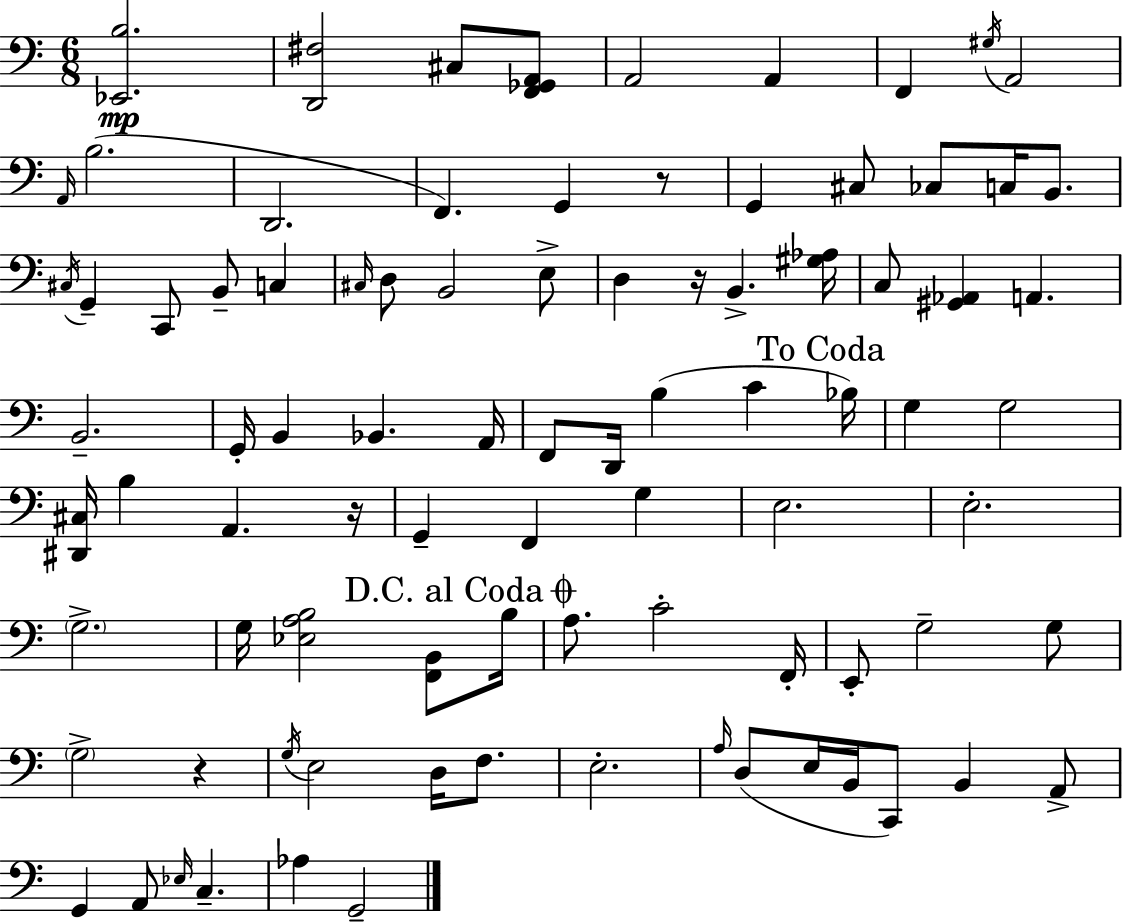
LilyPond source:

{
  \clef bass
  \numericTimeSignature
  \time 6/8
  \key a \minor
  <ees, b>2.\mp | <d, fis>2 cis8 <f, ges, a,>8 | a,2 a,4 | f,4 \acciaccatura { gis16 } a,2 | \break \grace { a,16 }( b2. | d,2. | f,4.) g,4 r8 | g,4 cis8 ces8 c16 b,8. | \break \acciaccatura { cis16 } g,4-- c,8 b,8-- c4 | \grace { cis16 } d8 b,2 e8-> | d4 r16 b,4.-> <gis aes>16 | c8 <gis, aes,>4 a,4. | \break b,2.-- | g,16-. b,4 bes,4. a,16 | f,8 d,16 b4( c'4 bes16) | \once \override Score.RehearsalMark.break-visibility = #begin-of-line-invisible \once \override Score.RehearsalMark.self-alignment-X = #RIGHT \mark "To Coda" g4 g2 | \break <dis, cis>16 b4 a,4. r16 | g,4-- f,4 g4 | e2. | e2.-. | \break \parenthesize g2.-> | g16 <ees a b>2 <f, b,>8 b16 | \once \override Score.RehearsalMark.break-visibility = #begin-of-line-invisible \once \override Score.RehearsalMark.self-alignment-X = #RIGHT \mark "D.C. al Coda" <>^\markup { \musicglyph "scripts.coda" } a8. c'2-. f,16-. | e,8-. g2-- g8 | \break \parenthesize g2-> r4 | \acciaccatura { g16 } e2 d16 f8. | e2.-. | \grace { a16 }( d8 e16 b,16 c,8) b,4 a,8-> | \break g,4 a,8 \grace { ees16 } c4.-- | aes4 g,2-- | \bar "|."
}